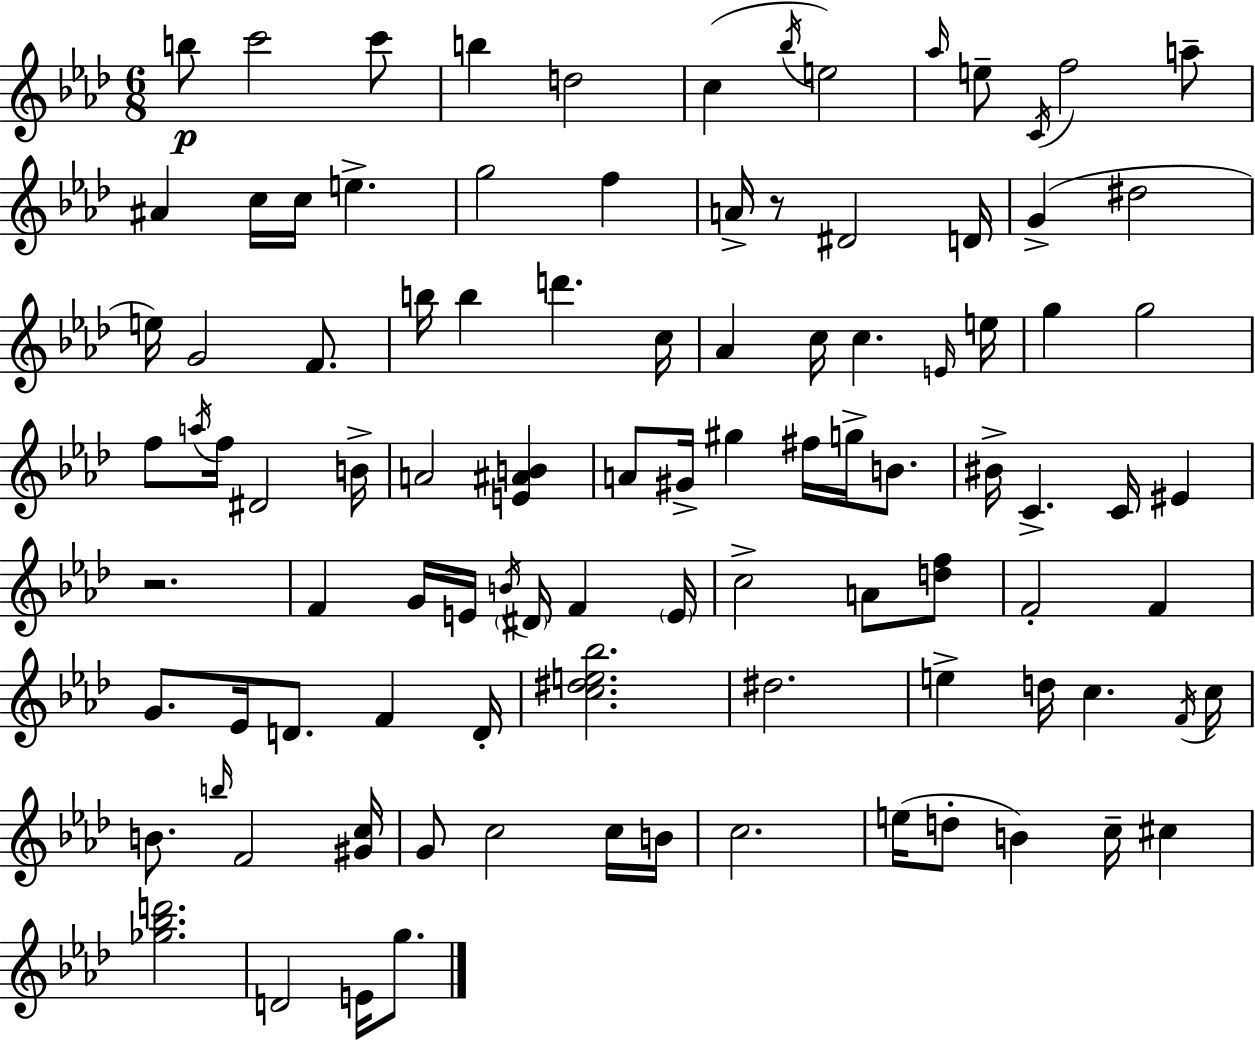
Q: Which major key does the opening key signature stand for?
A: Ab major